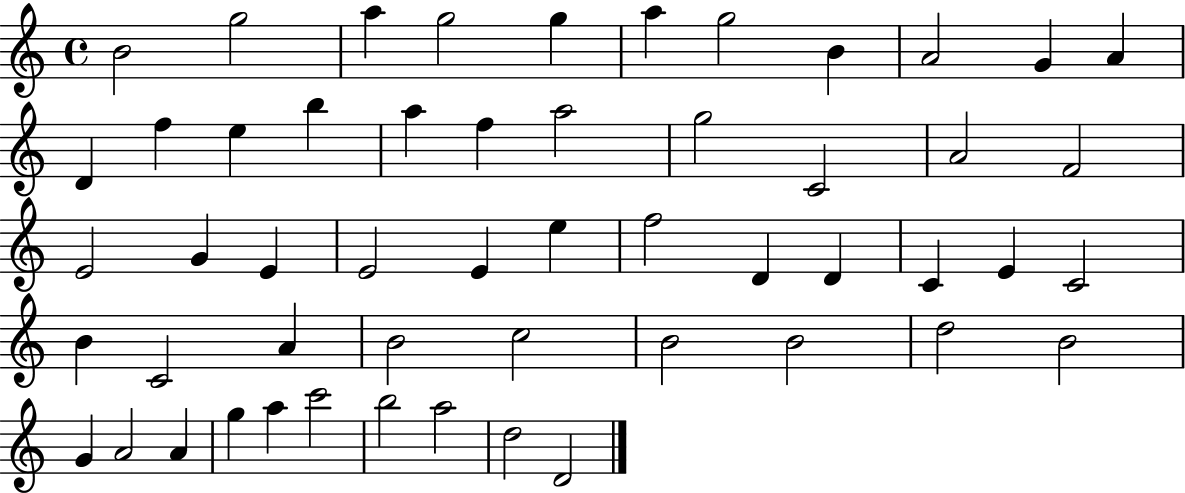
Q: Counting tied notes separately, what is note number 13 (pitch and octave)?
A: F5